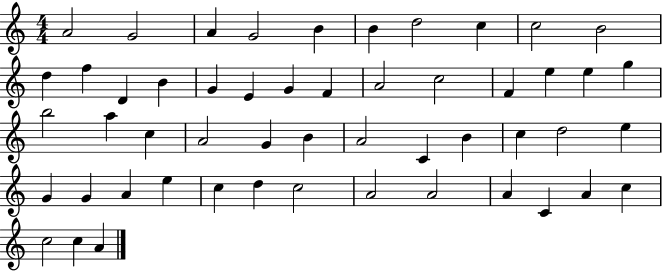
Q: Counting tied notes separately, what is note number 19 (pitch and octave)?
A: A4